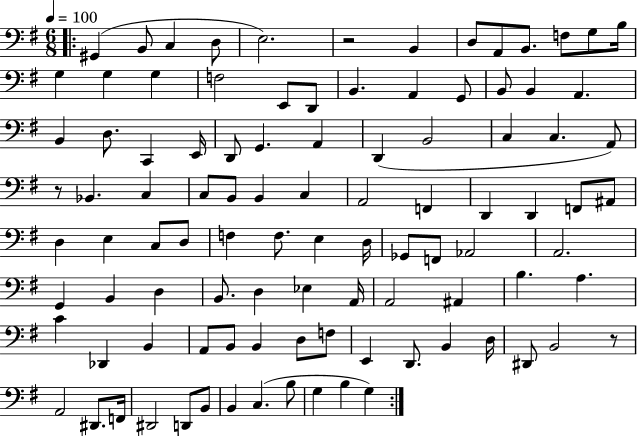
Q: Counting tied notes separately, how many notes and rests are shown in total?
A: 100